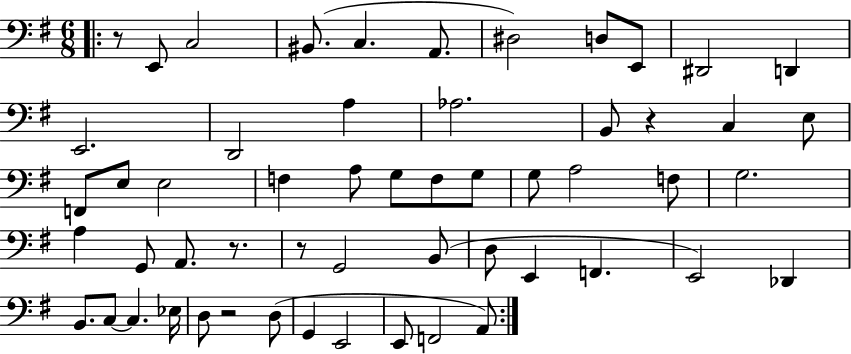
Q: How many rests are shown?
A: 5